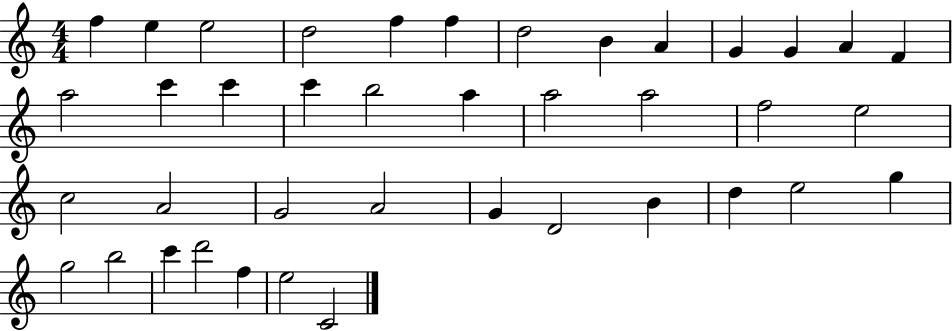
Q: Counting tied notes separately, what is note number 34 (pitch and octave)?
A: G5